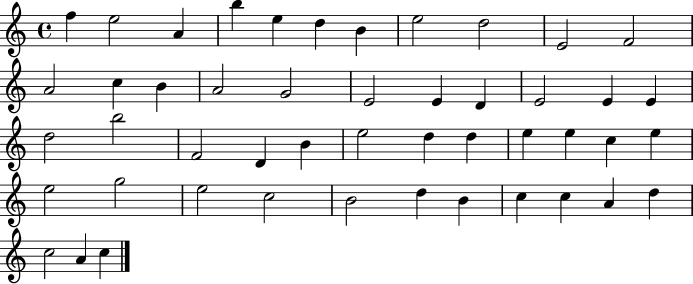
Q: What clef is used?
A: treble